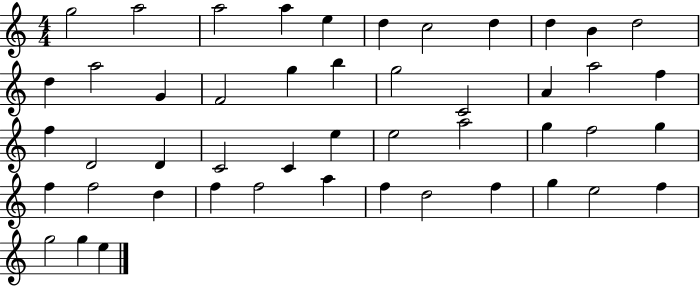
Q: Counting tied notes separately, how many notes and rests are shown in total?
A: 48